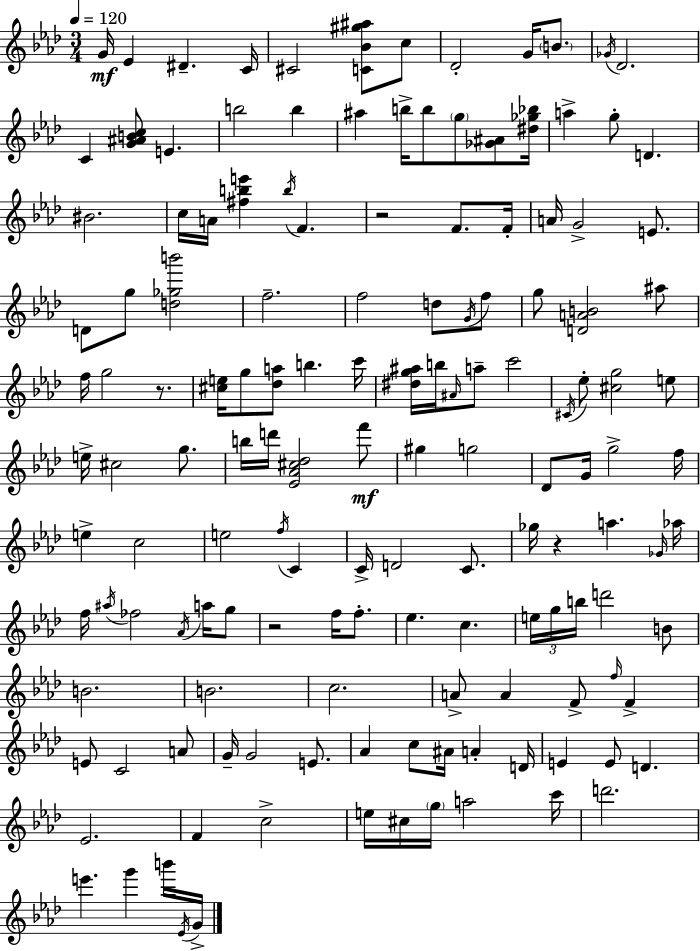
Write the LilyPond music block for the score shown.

{
  \clef treble
  \numericTimeSignature
  \time 3/4
  \key aes \major
  \tempo 4 = 120
  g'16\mf ees'4 dis'4.-- c'16 | cis'2 <c' bes' gis'' ais''>8 c''8 | des'2-. g'16 \parenthesize b'8. | \acciaccatura { ges'16 } des'2. | \break c'4 <g' ais' b' c''>8 e'4. | b''2 b''4 | ais''4 b''16-> b''8 \parenthesize g''8 <ges' ais'>8 <dis'' ges'' bes''>16 | a''4-> g''8-. d'4. | \break bis'2. | c''16 a'16 <fis'' b'' e'''>4 \acciaccatura { b''16 } f'4. | r2 f'8. f'16-. | a'16 g'2-> e'8. | \break d'8 g''8 <d'' ges'' b'''>2 | f''2.-- | f''2 d''8 \acciaccatura { g'16 } f''8 | g''8 <d' a' b'>2 ais''8 | \break f''16 g''2 r8. | <cis'' e''>16 g''8 <des'' a''>8 b''4. c'''16 | <dis'' g'' ais''>16 b''16 \grace { ais'16 } a''8-- c'''2 | \acciaccatura { cis'16 } ees''8-. <cis'' g''>2 e''8 | \break e''16-> cis''2 g''8. | b''16 d'''16 <ees' aes' cis'' des''>2 f'''8\mf | gis''4 g''2 | des'8 g'16 g''2-> f''16 | \break e''4-> c''2 | e''2 \acciaccatura { f''16 } c'4 | c'16-> d'2 c'8. | ges''16 r4 a''4. \grace { ges'16 } aes''16 | \break f''16 \acciaccatura { ais''16 } fes''2 \acciaccatura { aes'16 } a''16 g''8 | r2 f''16 f''8.-. | ees''4. c''4. | \tuplet 3/2 { e''16 g''16 b''16 } d'''2 b'8 | \break b'2. | b'2. | c''2. | a'8-> a'4 f'8-> \grace { f''16 } f'4-> | \break e'8 c'2 a'8 | g'16-- g'2 e'8. | aes'4 c''8 ais'16 a'4-. d'16 | e'4 e'8 d'4. | \break ees'2. | f'4 c''2-> | e''16 cis''16 \parenthesize g''16 a''2 c'''16 | d'''2. | \break e'''4. g'''4 b'''16 \acciaccatura { ees'16 } g'16-> | \bar "|."
}